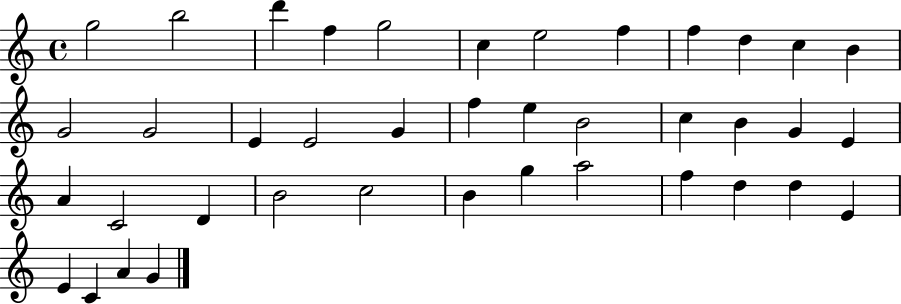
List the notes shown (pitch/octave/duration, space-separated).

G5/h B5/h D6/q F5/q G5/h C5/q E5/h F5/q F5/q D5/q C5/q B4/q G4/h G4/h E4/q E4/h G4/q F5/q E5/q B4/h C5/q B4/q G4/q E4/q A4/q C4/h D4/q B4/h C5/h B4/q G5/q A5/h F5/q D5/q D5/q E4/q E4/q C4/q A4/q G4/q